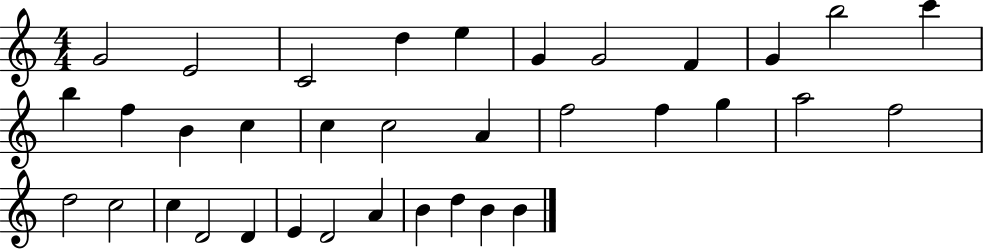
G4/h E4/h C4/h D5/q E5/q G4/q G4/h F4/q G4/q B5/h C6/q B5/q F5/q B4/q C5/q C5/q C5/h A4/q F5/h F5/q G5/q A5/h F5/h D5/h C5/h C5/q D4/h D4/q E4/q D4/h A4/q B4/q D5/q B4/q B4/q